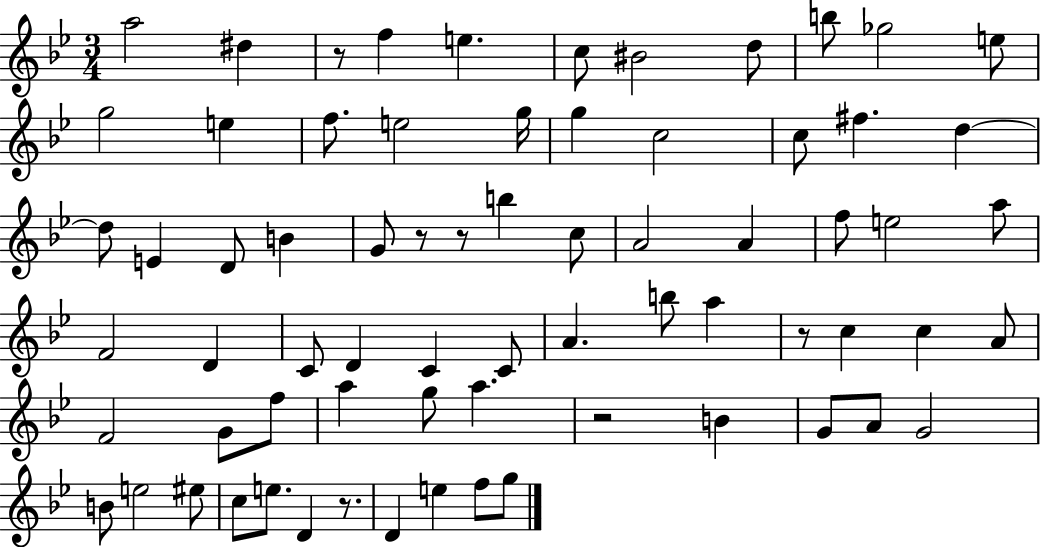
A5/h D#5/q R/e F5/q E5/q. C5/e B#4/h D5/e B5/e Gb5/h E5/e G5/h E5/q F5/e. E5/h G5/s G5/q C5/h C5/e F#5/q. D5/q D5/e E4/q D4/e B4/q G4/e R/e R/e B5/q C5/e A4/h A4/q F5/e E5/h A5/e F4/h D4/q C4/e D4/q C4/q C4/e A4/q. B5/e A5/q R/e C5/q C5/q A4/e F4/h G4/e F5/e A5/q G5/e A5/q. R/h B4/q G4/e A4/e G4/h B4/e E5/h E#5/e C5/e E5/e. D4/q R/e. D4/q E5/q F5/e G5/e